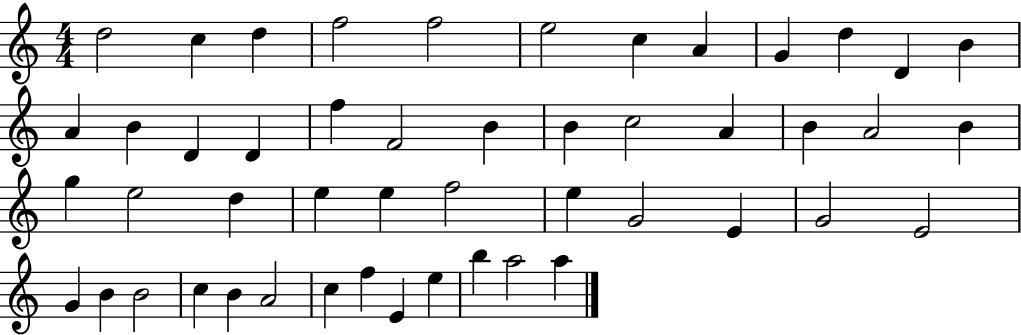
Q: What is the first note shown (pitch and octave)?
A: D5